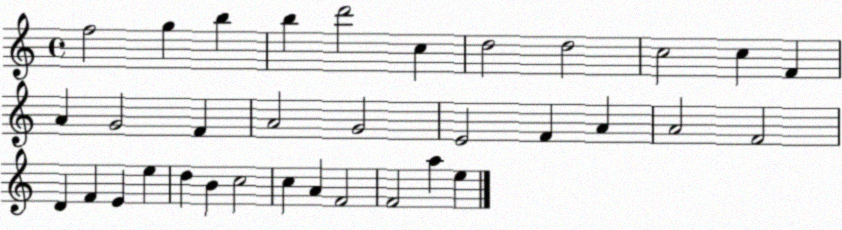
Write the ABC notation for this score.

X:1
T:
M:C
L:1/8
K:C
f4 g2 b2 | b2 d'4 c2 | d4 d4 | c4 c2 F2 |
A2 G4 F2 | A4 G4 | E4 F2 A2 | A4 F4 |
D2 F2 E2 e2 | d2 B2 c4 | c2 A2 F4 | F4 a2 e2 |]